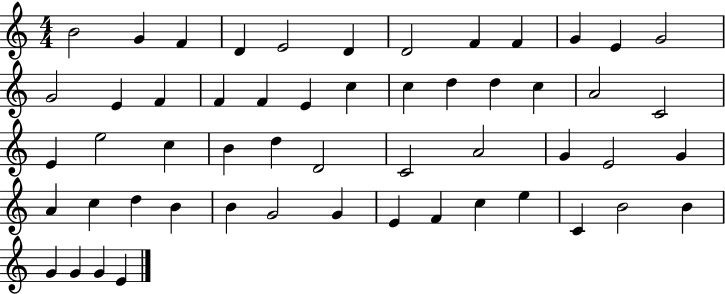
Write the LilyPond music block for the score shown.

{
  \clef treble
  \numericTimeSignature
  \time 4/4
  \key c \major
  b'2 g'4 f'4 | d'4 e'2 d'4 | d'2 f'4 f'4 | g'4 e'4 g'2 | \break g'2 e'4 f'4 | f'4 f'4 e'4 c''4 | c''4 d''4 d''4 c''4 | a'2 c'2 | \break e'4 e''2 c''4 | b'4 d''4 d'2 | c'2 a'2 | g'4 e'2 g'4 | \break a'4 c''4 d''4 b'4 | b'4 g'2 g'4 | e'4 f'4 c''4 e''4 | c'4 b'2 b'4 | \break g'4 g'4 g'4 e'4 | \bar "|."
}